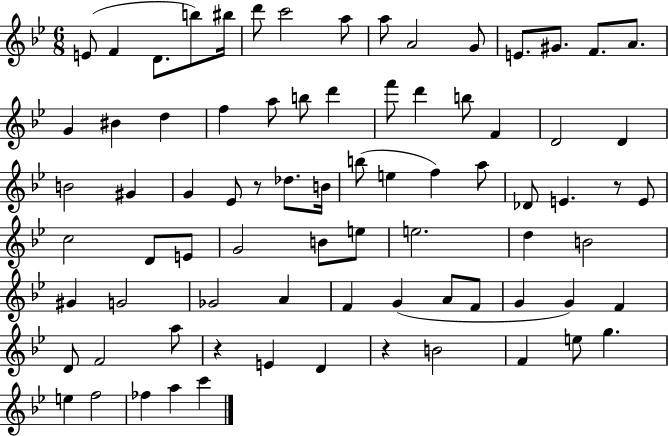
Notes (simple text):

E4/e F4/q D4/e. B5/e B#5/s D6/e C6/h A5/e A5/e A4/h G4/e E4/e. G#4/e. F4/e. A4/e. G4/q B#4/q D5/q F5/q A5/e B5/e D6/q F6/e D6/q B5/e F4/q D4/h D4/q B4/h G#4/q G4/q Eb4/e R/e Db5/e. B4/s B5/e E5/q F5/q A5/e Db4/e E4/q. R/e E4/e C5/h D4/e E4/e G4/h B4/e E5/e E5/h. D5/q B4/h G#4/q G4/h Gb4/h A4/q F4/q G4/q A4/e F4/e G4/q G4/q F4/q D4/e F4/h A5/e R/q E4/q D4/q R/q B4/h F4/q E5/e G5/q. E5/q F5/h Fb5/q A5/q C6/q